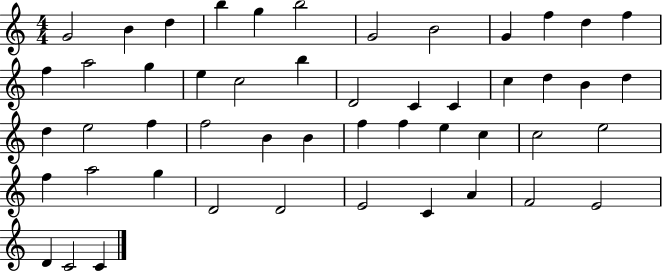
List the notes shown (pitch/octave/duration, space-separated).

G4/h B4/q D5/q B5/q G5/q B5/h G4/h B4/h G4/q F5/q D5/q F5/q F5/q A5/h G5/q E5/q C5/h B5/q D4/h C4/q C4/q C5/q D5/q B4/q D5/q D5/q E5/h F5/q F5/h B4/q B4/q F5/q F5/q E5/q C5/q C5/h E5/h F5/q A5/h G5/q D4/h D4/h E4/h C4/q A4/q F4/h E4/h D4/q C4/h C4/q